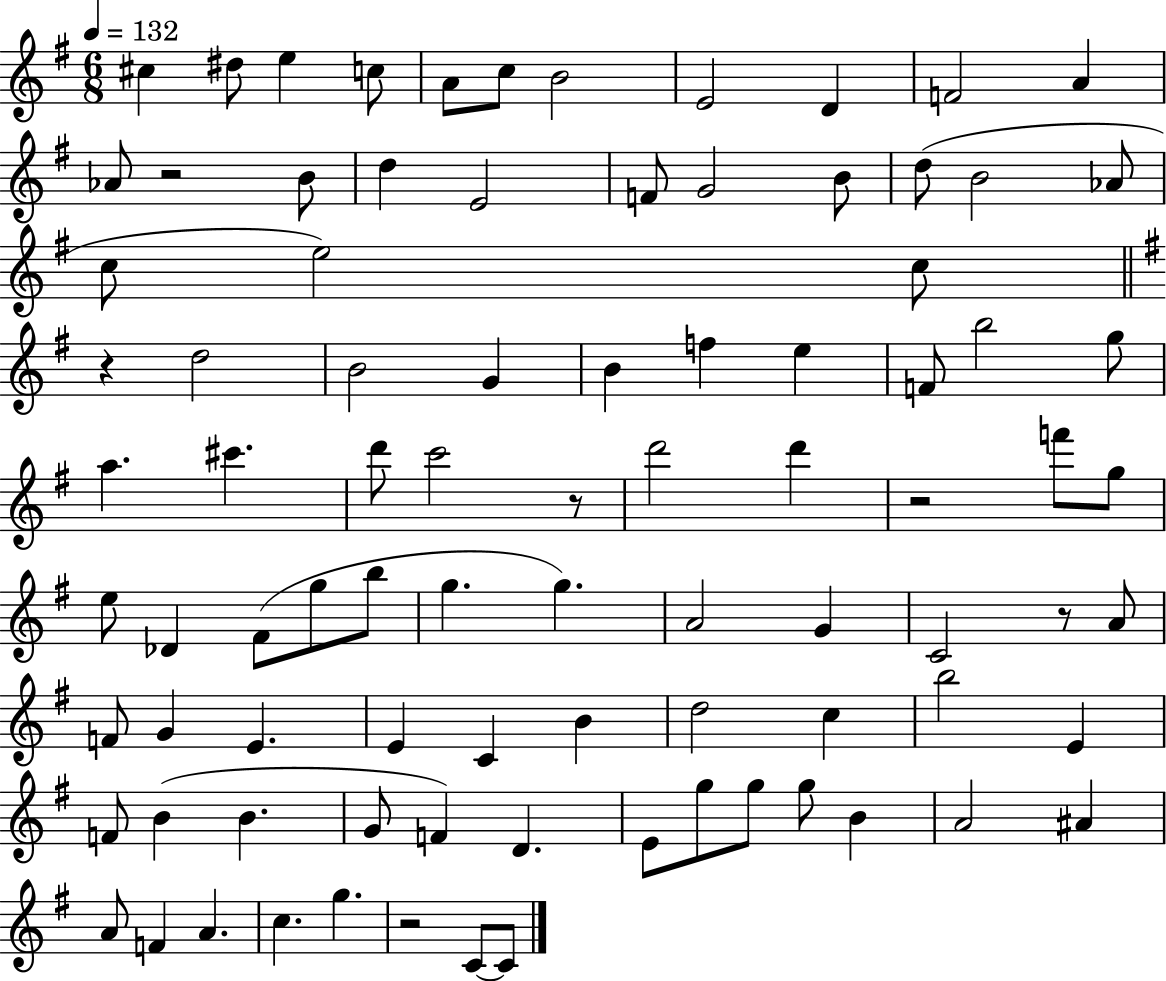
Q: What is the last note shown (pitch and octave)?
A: C4